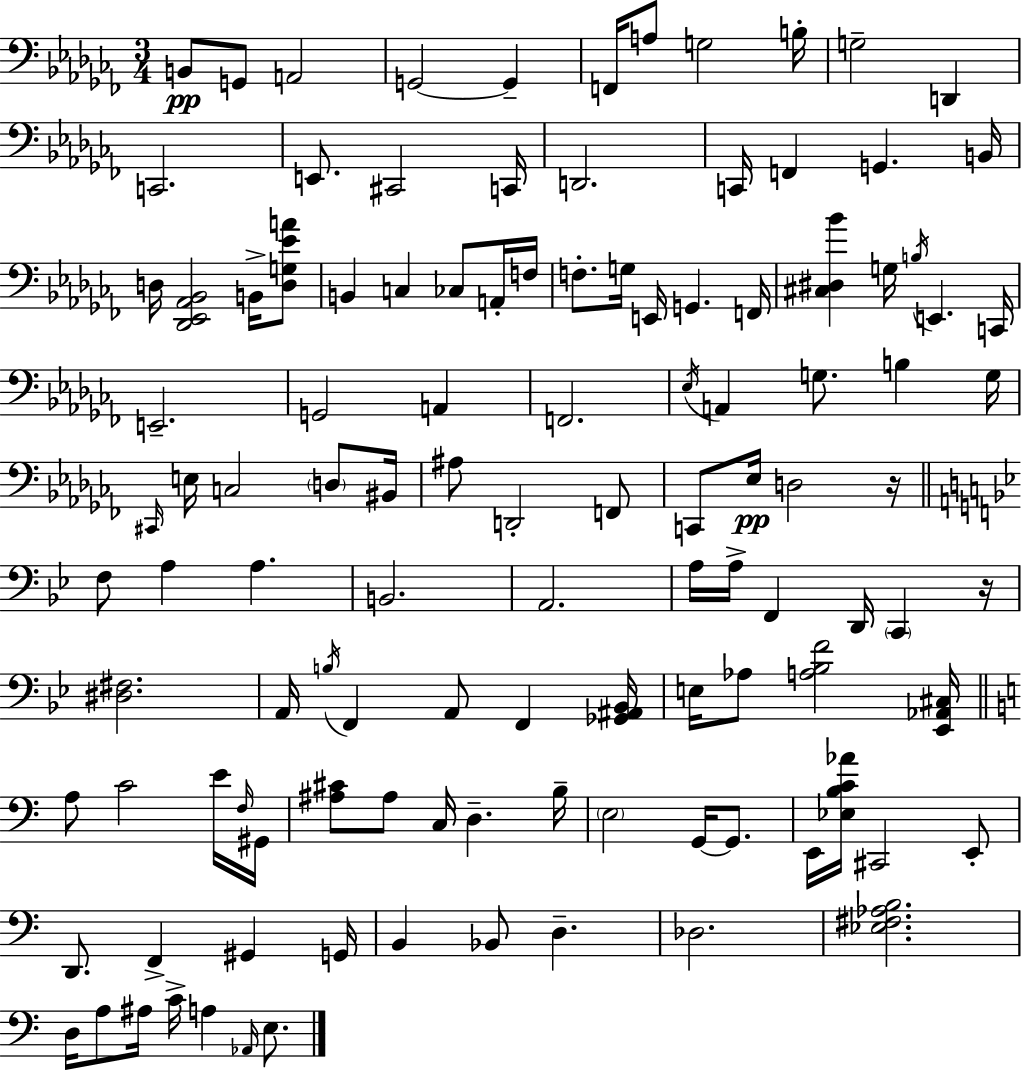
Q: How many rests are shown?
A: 2